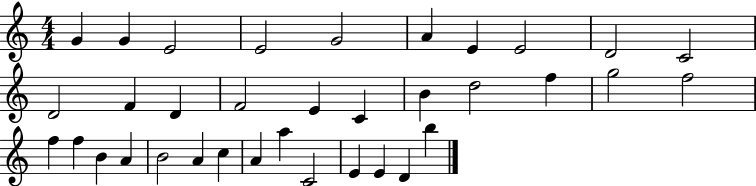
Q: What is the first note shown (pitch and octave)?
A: G4